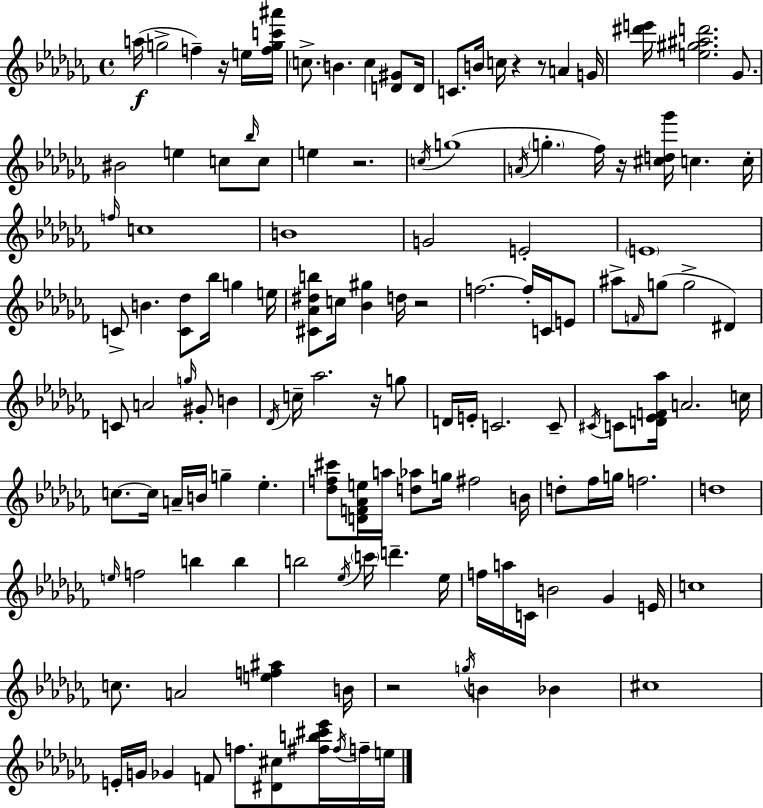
{
  \clef treble
  \time 4/4
  \defaultTimeSignature
  \key aes \minor
  a''16(\f g''2-> f''4--) r16 e''16 <f'' g'' c''' ais'''>16 | \parenthesize c''8.-> b'4. c''4 <d' gis'>8 d'16 | c'8. b'16 c''16 r4 r8 a'4 g'16 | <dis''' e'''>16 <e'' gis'' ais'' d'''>2. ges'8. | \break bis'2 e''4 c''8 \grace { bes''16 } c''8 | e''4 r2. | \acciaccatura { c''16 } g''1( | \acciaccatura { a'16 } \parenthesize g''4.-. fes''16) r16 <cis'' d'' ges'''>16 c''4. c''16-. | \break \grace { f''16 } c''1 | b'1 | g'2 e'2-. | \parenthesize e'1 | \break c'8-> b'4. <c' des''>8 bes''16 g''4 e''16 | <cis' aes' dis'' b''>8 c''16 <bes' gis''>4 d''16 r2 | f''2.~ f''16-. c'16 e'8 | ais''8-> \grace { f'16 } g''8( g''2-> dis'4) | \break c'8 a'2 \grace { g''16 } gis'8-. b'4 | \acciaccatura { des'16 } c''16-- aes''2. r16 g''8 | d'16 e'16-. c'2. c'8-- | \acciaccatura { cis'16 } c'8 <d' ees' f' aes''>16 a'2. c''16 | \break c''8.~ c''16 a'16-- b'16 g''4-- ees''4.-. | <des'' f'' cis'''>8 <d' f' aes' e''>16 a''16 <d'' aes''>8 g''16 fis''2 b'16 | d''8-. fes''16 g''16 f''2. | d''1 | \break \grace { e''16 } f''2 b''4 b''4 | b''2 \acciaccatura { ees''16 } \parenthesize c'''16 d'''4.-- ees''16 | f''16 a''16 c'16 b'2 ges'4 e'16 | c''1 | \break c''8. a'2 <e'' f'' ais''>4 b'16 | r2 \acciaccatura { g''16 } b'4 bes'4 | cis''1 | e'16-. g'16 ges'4 f'8 f''8. <dis' cis''>8 <fis'' b'' cis''' ees'''>16 \acciaccatura { fis''16 } f''16-- e''16 | \break \bar "|."
}